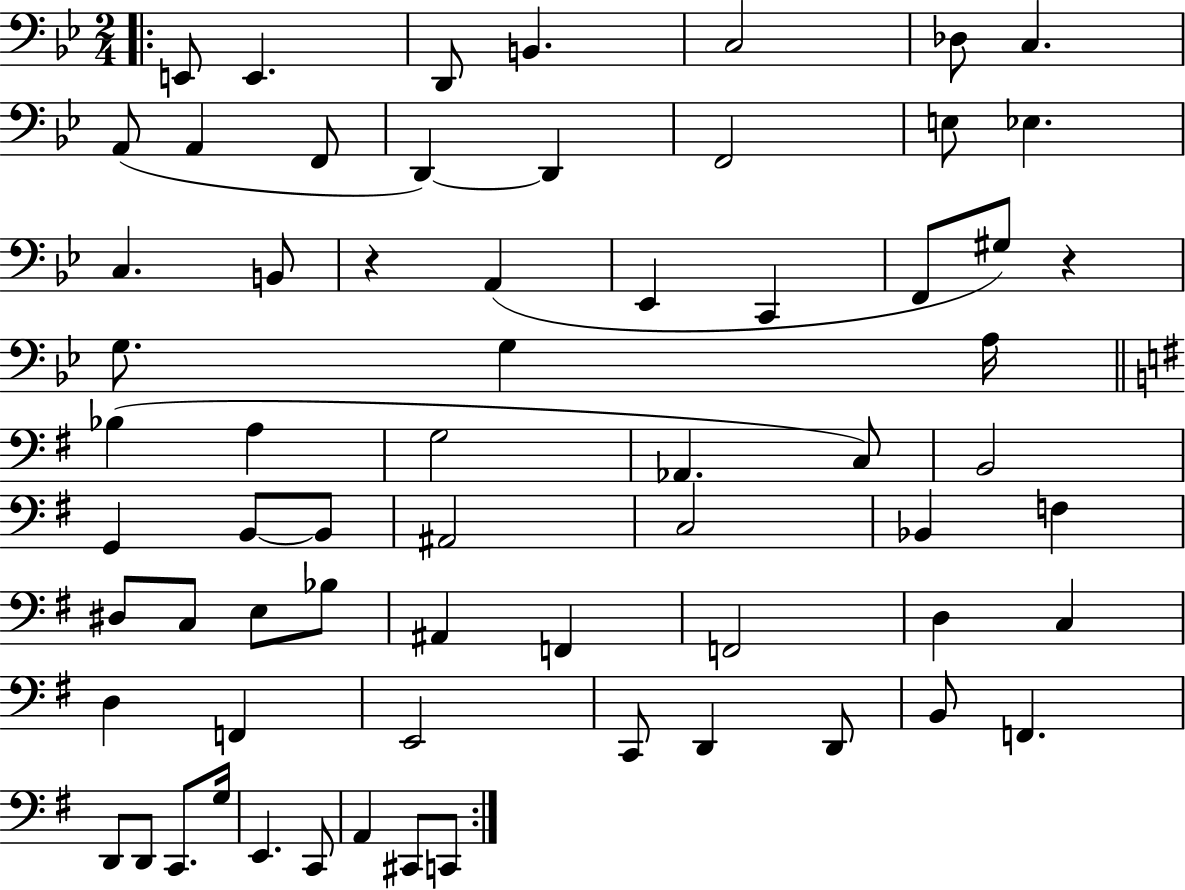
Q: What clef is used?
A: bass